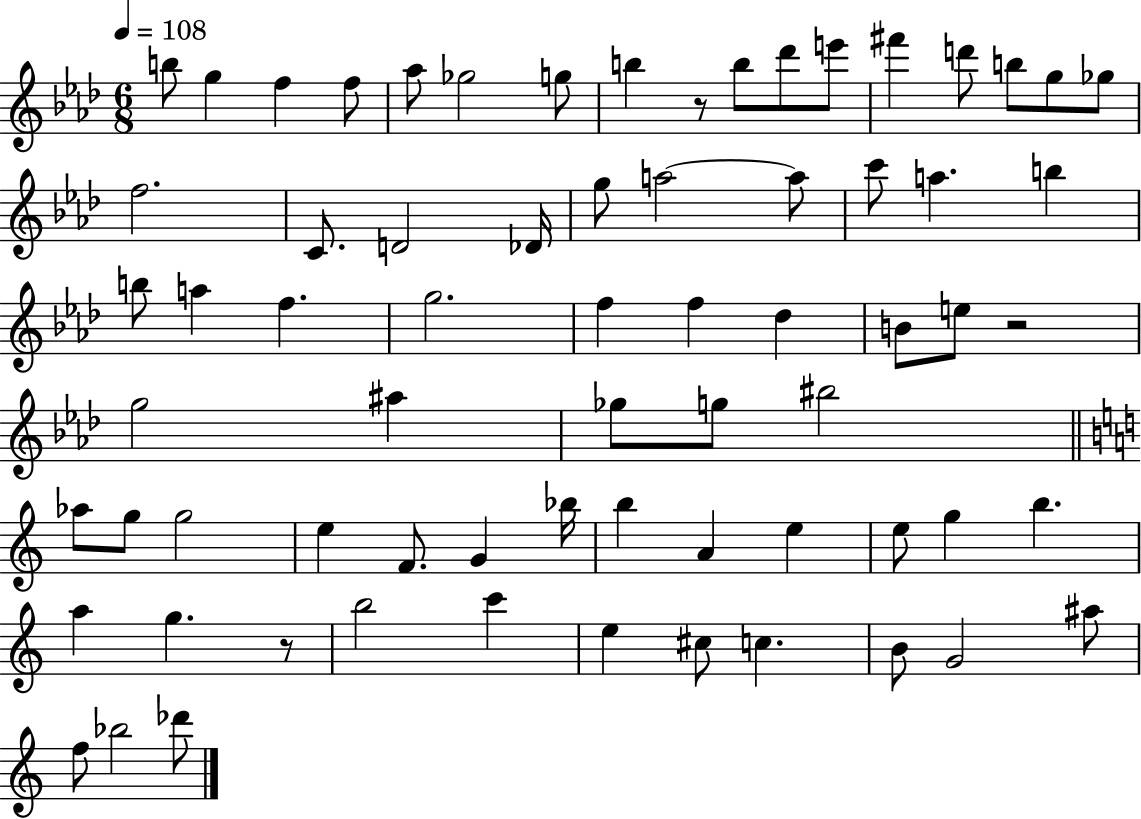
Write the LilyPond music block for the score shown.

{
  \clef treble
  \numericTimeSignature
  \time 6/8
  \key aes \major
  \tempo 4 = 108
  b''8 g''4 f''4 f''8 | aes''8 ges''2 g''8 | b''4 r8 b''8 des'''8 e'''8 | fis'''4 d'''8 b''8 g''8 ges''8 | \break f''2. | c'8. d'2 des'16 | g''8 a''2~ a''8 | c'''8 a''4. b''4 | \break b''8 a''4 f''4. | g''2. | f''4 f''4 des''4 | b'8 e''8 r2 | \break g''2 ais''4 | ges''8 g''8 bis''2 | \bar "||" \break \key a \minor aes''8 g''8 g''2 | e''4 f'8. g'4 bes''16 | b''4 a'4 e''4 | e''8 g''4 b''4. | \break a''4 g''4. r8 | b''2 c'''4 | e''4 cis''8 c''4. | b'8 g'2 ais''8 | \break f''8 bes''2 des'''8 | \bar "|."
}